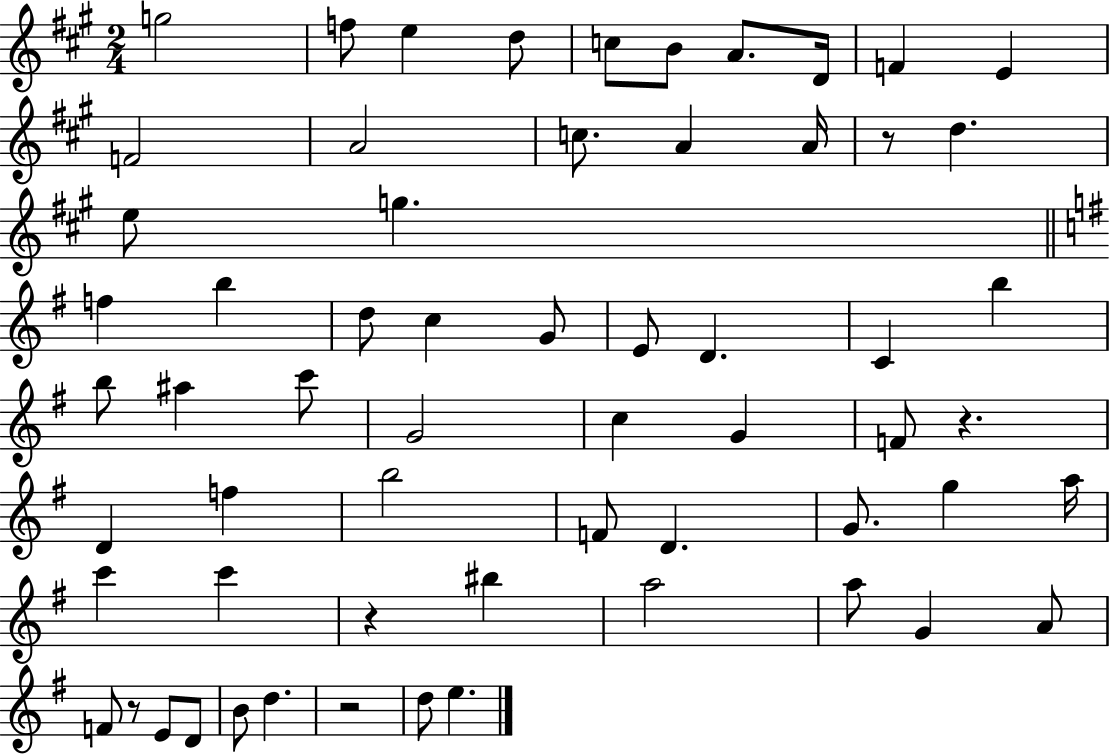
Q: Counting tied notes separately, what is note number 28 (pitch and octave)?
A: B5